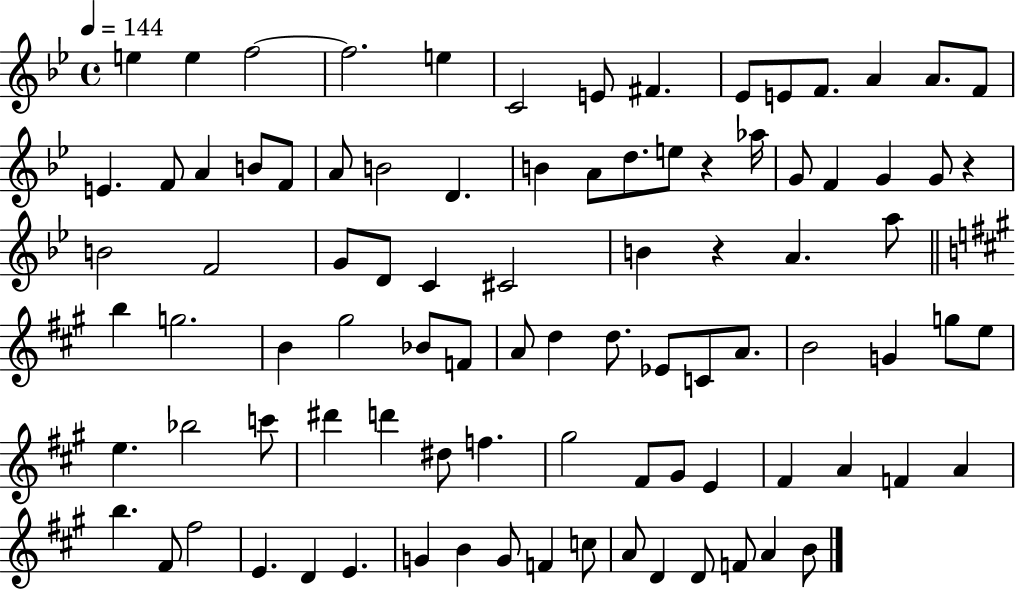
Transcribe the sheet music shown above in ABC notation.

X:1
T:
M:C
L:1/8
Q:1/4=144
K:Bb
=e2 =e2 f4- | f6 =e2 | C4 =E ^F3 | E =E F3/2 A2 A3/2 F |
=E3 F A2 =B F | A =B4 D3 | =B2 A d3/2 =e z2 _a/2 | G F2 G2 G z2 |
=B4 F4 | G D C2 ^C4 | =B2 z2 A3 a ||
K:A
b2 =g6 | B2 g4 _B =F | A d2 d3/2 _E =C A3/2 | B4 =G2 =g e |
e3 _b4 =c' | ^d'2 =d'2 ^d =f3 | g4 F G E2 | F2 A2 =F2 A2 |
b3 F f4 | E3 D2 E3 | =G2 B2 =G =F2 =c | A D2 D =F A2 B |]